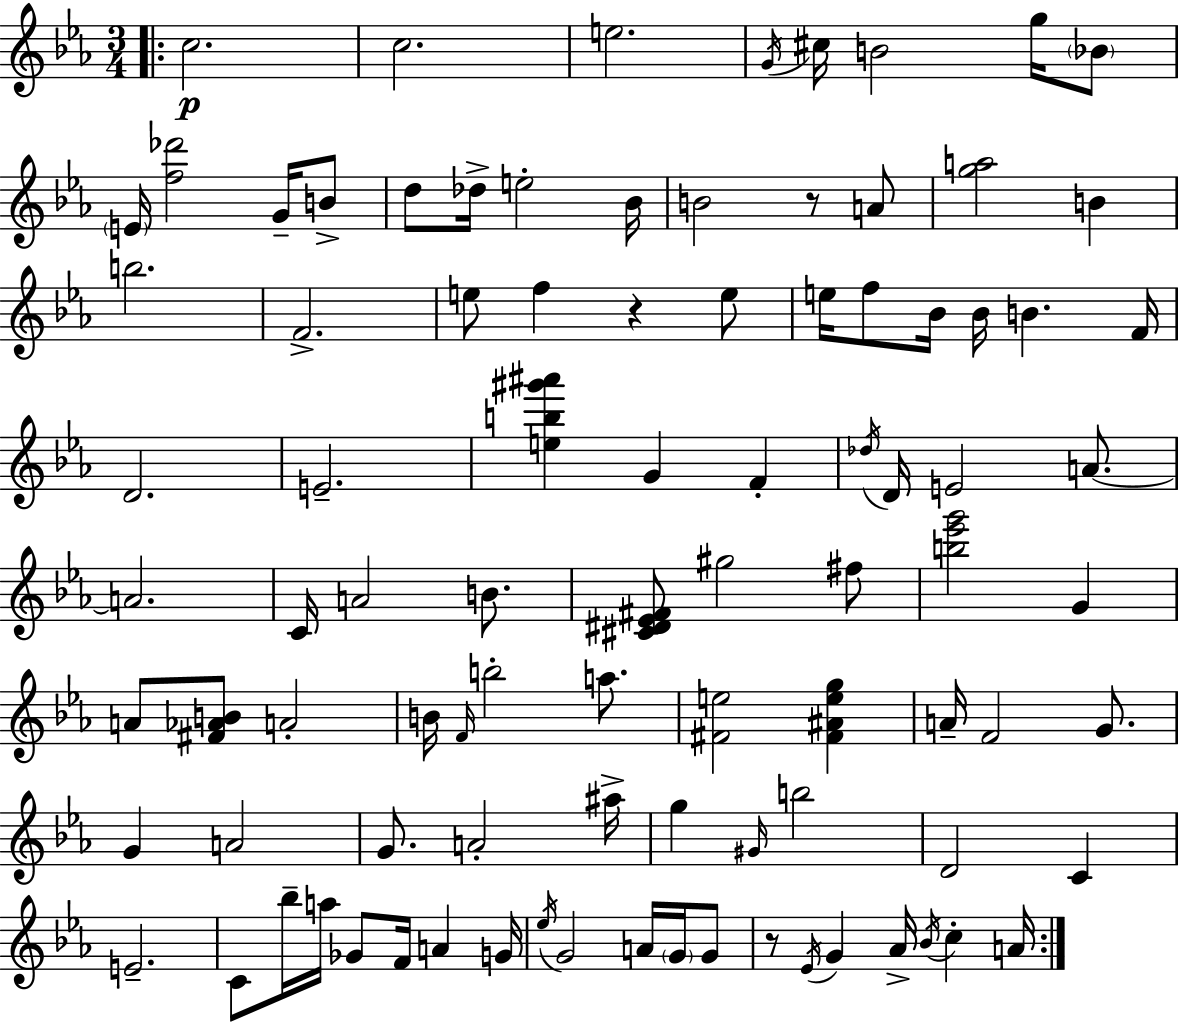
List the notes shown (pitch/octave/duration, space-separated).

C5/h. C5/h. E5/h. {G4/s} C#5/s B4/h G5/s Bb4/e E4/s [F5,Db6]/h G4/s B4/e D5/e Db5/s E5/h Bb4/s B4/h R/e A4/e [G5,A5]/h B4/q B5/h. F4/h. E5/e F5/q R/q E5/e E5/s F5/e Bb4/s Bb4/s B4/q. F4/s D4/h. E4/h. [E5,B5,G#6,A#6]/q G4/q F4/q {Db5/s} D4/s E4/h A4/e. A4/h. C4/s A4/h B4/e. [C#4,D#4,Eb4,F#4]/e G#5/h F#5/e [B5,Eb6,G6]/h G4/q A4/e [F#4,Ab4,B4]/e A4/h B4/s {F4/s} B5/h A5/e. [F#4,E5]/h [F#4,A#4,E5,G5]/q A4/s F4/h G4/e. G4/q A4/h G4/e. A4/h A#5/s G5/q {G#4/s} B5/h D4/h C4/q E4/h. C4/e Bb5/s A5/s Gb4/e F4/s A4/q G4/s {Eb5/s} G4/h A4/s G4/s G4/e R/e {Eb4/s} G4/q Ab4/s {Bb4/s} C5/q A4/s